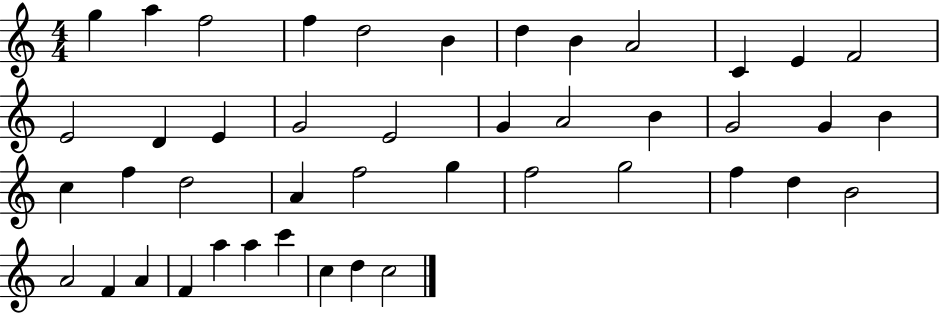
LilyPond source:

{
  \clef treble
  \numericTimeSignature
  \time 4/4
  \key c \major
  g''4 a''4 f''2 | f''4 d''2 b'4 | d''4 b'4 a'2 | c'4 e'4 f'2 | \break e'2 d'4 e'4 | g'2 e'2 | g'4 a'2 b'4 | g'2 g'4 b'4 | \break c''4 f''4 d''2 | a'4 f''2 g''4 | f''2 g''2 | f''4 d''4 b'2 | \break a'2 f'4 a'4 | f'4 a''4 a''4 c'''4 | c''4 d''4 c''2 | \bar "|."
}